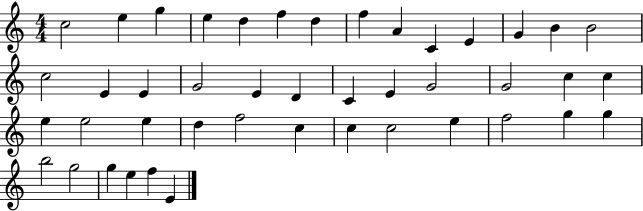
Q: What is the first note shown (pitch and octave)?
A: C5